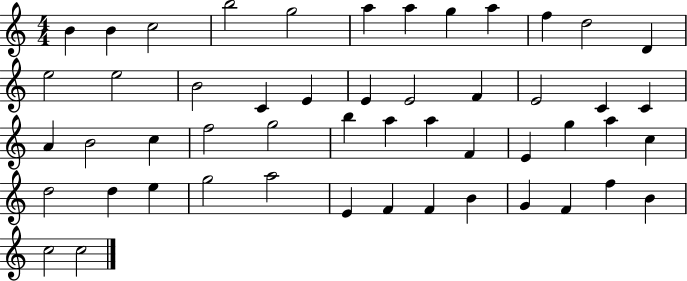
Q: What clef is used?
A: treble